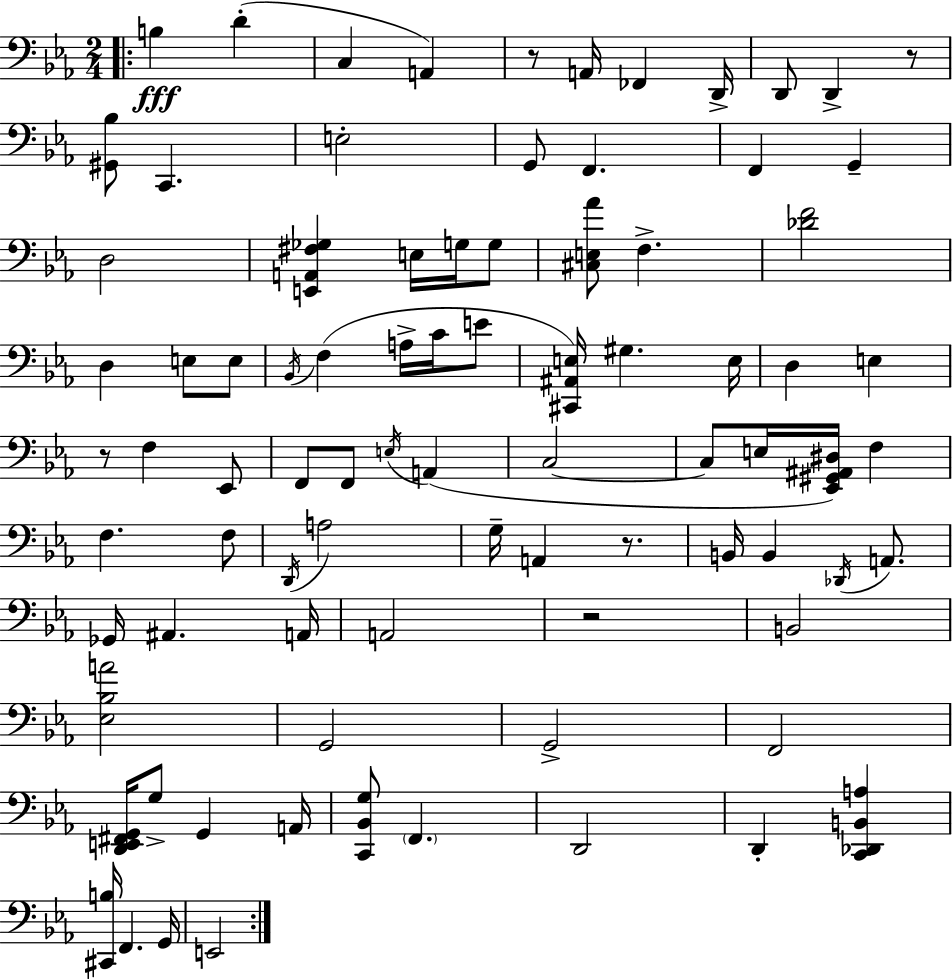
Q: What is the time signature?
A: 2/4